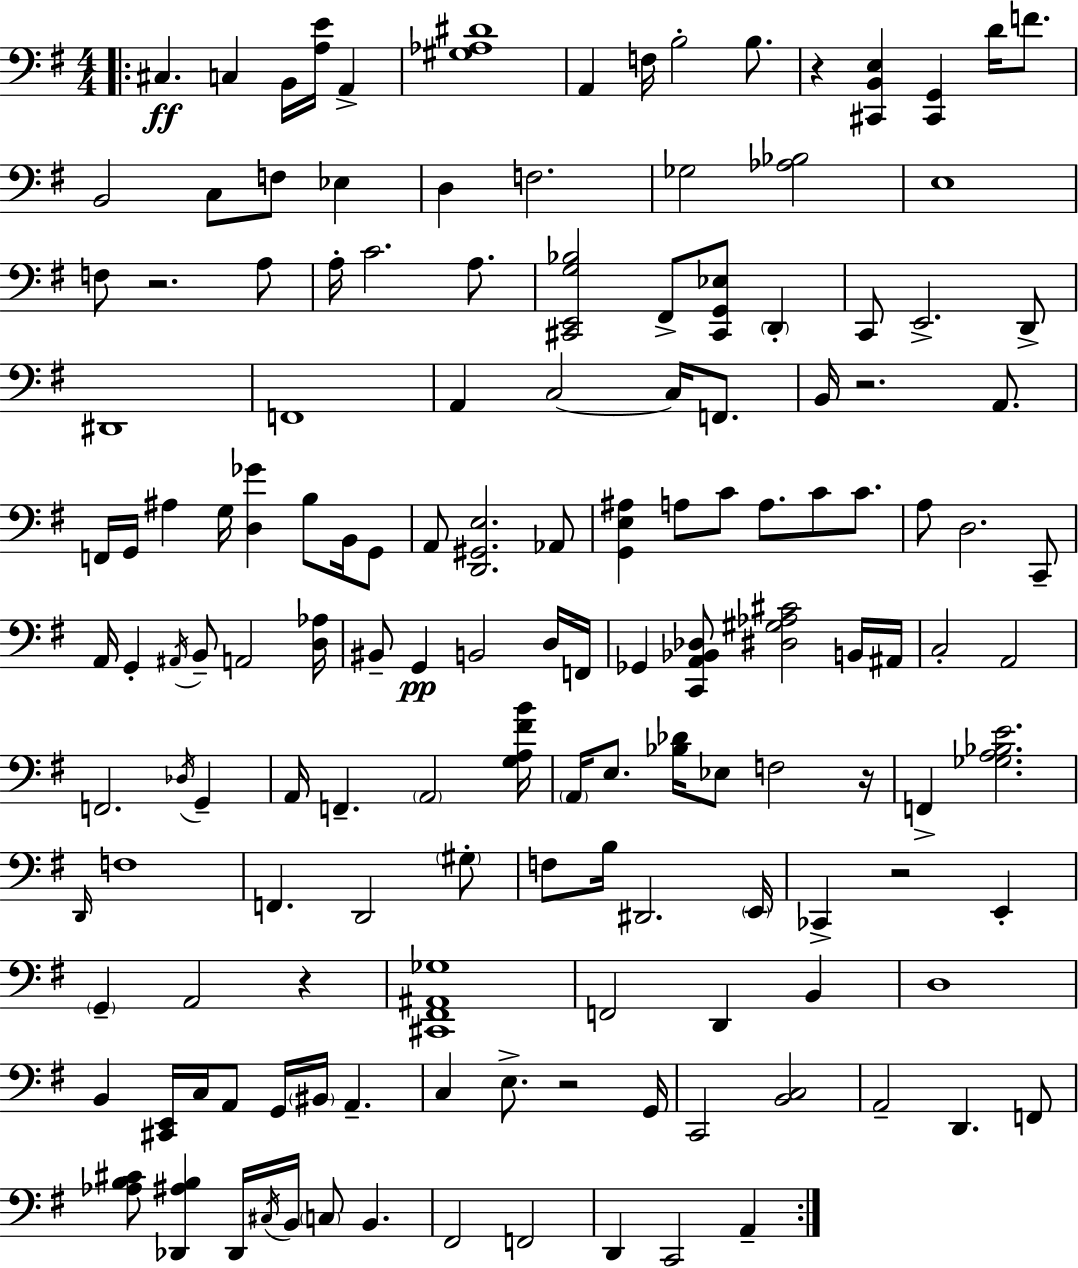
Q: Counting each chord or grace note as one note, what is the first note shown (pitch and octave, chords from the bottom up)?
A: C#3